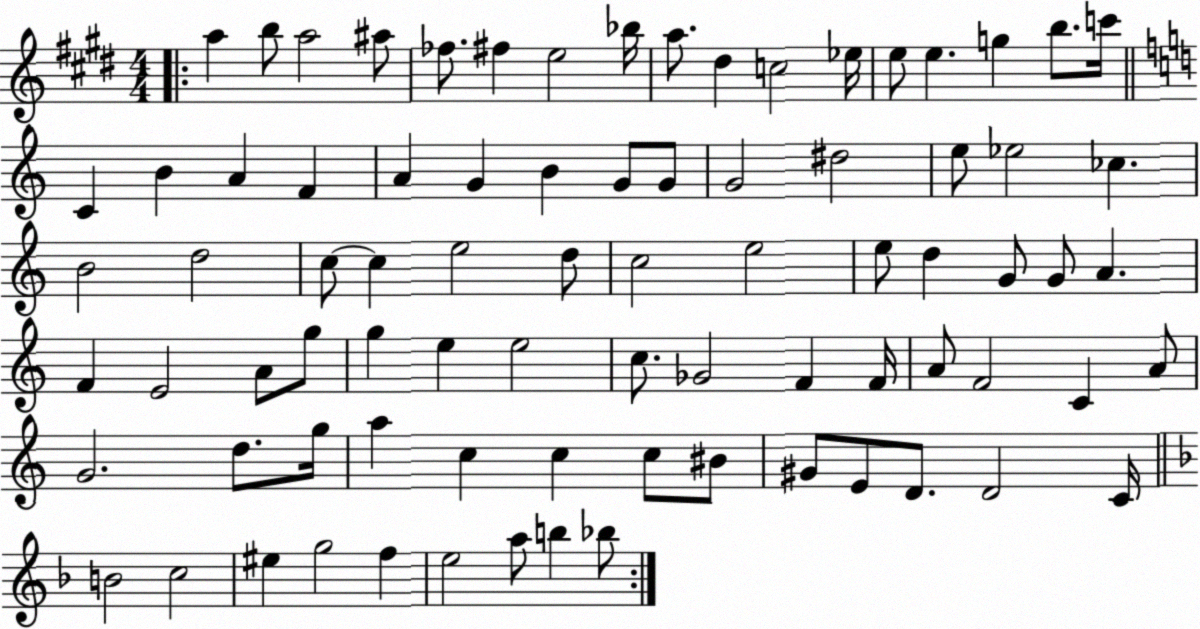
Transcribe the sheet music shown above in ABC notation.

X:1
T:
M:4/4
L:1/8
K:E
|: a2 b a4 ^a | _f3/2 ^f2 e4 _b/2 | a3/2 d2 =c4 _e/2 | e e3 =g2 b3/2 =c'/2 ||
K:Am
C2 B2 A2 F2 | A2 G2 B2 G G | G4 ^d4 | e _e4 _c3 |
B4 d4 | c- c2 e4 d | c4 e4 | e d2 G G A3 |
F2 E4 A g | g2 e2 e4 | c3/2 _G4 F2 F/2 | A F4 C2 A |
G6 d3/2 g/2 | a2 c2 c2 c ^B | ^G E D3/2 D4 C/2 ||
K:F
=B4 c4 | ^e2 g4 f2 | e4 a =b2 _b :|